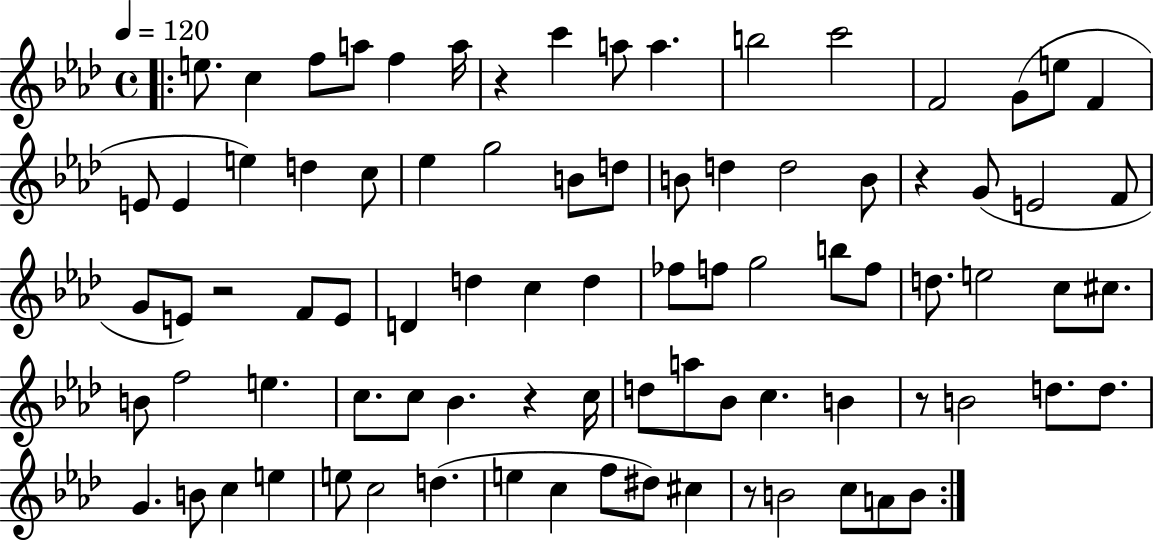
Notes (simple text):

E5/e. C5/q F5/e A5/e F5/q A5/s R/q C6/q A5/e A5/q. B5/h C6/h F4/h G4/e E5/e F4/q E4/e E4/q E5/q D5/q C5/e Eb5/q G5/h B4/e D5/e B4/e D5/q D5/h B4/e R/q G4/e E4/h F4/e G4/e E4/e R/h F4/e E4/e D4/q D5/q C5/q D5/q Fb5/e F5/e G5/h B5/e F5/e D5/e. E5/h C5/e C#5/e. B4/e F5/h E5/q. C5/e. C5/e Bb4/q. R/q C5/s D5/e A5/e Bb4/e C5/q. B4/q R/e B4/h D5/e. D5/e. G4/q. B4/e C5/q E5/q E5/e C5/h D5/q. E5/q C5/q F5/e D#5/e C#5/q R/e B4/h C5/e A4/e B4/e